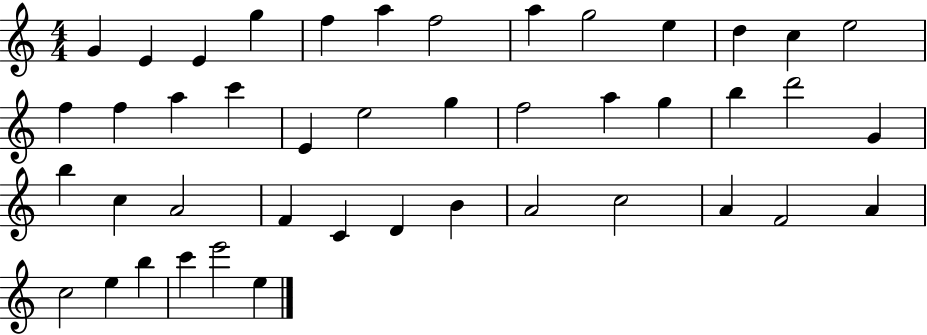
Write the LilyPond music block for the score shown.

{
  \clef treble
  \numericTimeSignature
  \time 4/4
  \key c \major
  g'4 e'4 e'4 g''4 | f''4 a''4 f''2 | a''4 g''2 e''4 | d''4 c''4 e''2 | \break f''4 f''4 a''4 c'''4 | e'4 e''2 g''4 | f''2 a''4 g''4 | b''4 d'''2 g'4 | \break b''4 c''4 a'2 | f'4 c'4 d'4 b'4 | a'2 c''2 | a'4 f'2 a'4 | \break c''2 e''4 b''4 | c'''4 e'''2 e''4 | \bar "|."
}